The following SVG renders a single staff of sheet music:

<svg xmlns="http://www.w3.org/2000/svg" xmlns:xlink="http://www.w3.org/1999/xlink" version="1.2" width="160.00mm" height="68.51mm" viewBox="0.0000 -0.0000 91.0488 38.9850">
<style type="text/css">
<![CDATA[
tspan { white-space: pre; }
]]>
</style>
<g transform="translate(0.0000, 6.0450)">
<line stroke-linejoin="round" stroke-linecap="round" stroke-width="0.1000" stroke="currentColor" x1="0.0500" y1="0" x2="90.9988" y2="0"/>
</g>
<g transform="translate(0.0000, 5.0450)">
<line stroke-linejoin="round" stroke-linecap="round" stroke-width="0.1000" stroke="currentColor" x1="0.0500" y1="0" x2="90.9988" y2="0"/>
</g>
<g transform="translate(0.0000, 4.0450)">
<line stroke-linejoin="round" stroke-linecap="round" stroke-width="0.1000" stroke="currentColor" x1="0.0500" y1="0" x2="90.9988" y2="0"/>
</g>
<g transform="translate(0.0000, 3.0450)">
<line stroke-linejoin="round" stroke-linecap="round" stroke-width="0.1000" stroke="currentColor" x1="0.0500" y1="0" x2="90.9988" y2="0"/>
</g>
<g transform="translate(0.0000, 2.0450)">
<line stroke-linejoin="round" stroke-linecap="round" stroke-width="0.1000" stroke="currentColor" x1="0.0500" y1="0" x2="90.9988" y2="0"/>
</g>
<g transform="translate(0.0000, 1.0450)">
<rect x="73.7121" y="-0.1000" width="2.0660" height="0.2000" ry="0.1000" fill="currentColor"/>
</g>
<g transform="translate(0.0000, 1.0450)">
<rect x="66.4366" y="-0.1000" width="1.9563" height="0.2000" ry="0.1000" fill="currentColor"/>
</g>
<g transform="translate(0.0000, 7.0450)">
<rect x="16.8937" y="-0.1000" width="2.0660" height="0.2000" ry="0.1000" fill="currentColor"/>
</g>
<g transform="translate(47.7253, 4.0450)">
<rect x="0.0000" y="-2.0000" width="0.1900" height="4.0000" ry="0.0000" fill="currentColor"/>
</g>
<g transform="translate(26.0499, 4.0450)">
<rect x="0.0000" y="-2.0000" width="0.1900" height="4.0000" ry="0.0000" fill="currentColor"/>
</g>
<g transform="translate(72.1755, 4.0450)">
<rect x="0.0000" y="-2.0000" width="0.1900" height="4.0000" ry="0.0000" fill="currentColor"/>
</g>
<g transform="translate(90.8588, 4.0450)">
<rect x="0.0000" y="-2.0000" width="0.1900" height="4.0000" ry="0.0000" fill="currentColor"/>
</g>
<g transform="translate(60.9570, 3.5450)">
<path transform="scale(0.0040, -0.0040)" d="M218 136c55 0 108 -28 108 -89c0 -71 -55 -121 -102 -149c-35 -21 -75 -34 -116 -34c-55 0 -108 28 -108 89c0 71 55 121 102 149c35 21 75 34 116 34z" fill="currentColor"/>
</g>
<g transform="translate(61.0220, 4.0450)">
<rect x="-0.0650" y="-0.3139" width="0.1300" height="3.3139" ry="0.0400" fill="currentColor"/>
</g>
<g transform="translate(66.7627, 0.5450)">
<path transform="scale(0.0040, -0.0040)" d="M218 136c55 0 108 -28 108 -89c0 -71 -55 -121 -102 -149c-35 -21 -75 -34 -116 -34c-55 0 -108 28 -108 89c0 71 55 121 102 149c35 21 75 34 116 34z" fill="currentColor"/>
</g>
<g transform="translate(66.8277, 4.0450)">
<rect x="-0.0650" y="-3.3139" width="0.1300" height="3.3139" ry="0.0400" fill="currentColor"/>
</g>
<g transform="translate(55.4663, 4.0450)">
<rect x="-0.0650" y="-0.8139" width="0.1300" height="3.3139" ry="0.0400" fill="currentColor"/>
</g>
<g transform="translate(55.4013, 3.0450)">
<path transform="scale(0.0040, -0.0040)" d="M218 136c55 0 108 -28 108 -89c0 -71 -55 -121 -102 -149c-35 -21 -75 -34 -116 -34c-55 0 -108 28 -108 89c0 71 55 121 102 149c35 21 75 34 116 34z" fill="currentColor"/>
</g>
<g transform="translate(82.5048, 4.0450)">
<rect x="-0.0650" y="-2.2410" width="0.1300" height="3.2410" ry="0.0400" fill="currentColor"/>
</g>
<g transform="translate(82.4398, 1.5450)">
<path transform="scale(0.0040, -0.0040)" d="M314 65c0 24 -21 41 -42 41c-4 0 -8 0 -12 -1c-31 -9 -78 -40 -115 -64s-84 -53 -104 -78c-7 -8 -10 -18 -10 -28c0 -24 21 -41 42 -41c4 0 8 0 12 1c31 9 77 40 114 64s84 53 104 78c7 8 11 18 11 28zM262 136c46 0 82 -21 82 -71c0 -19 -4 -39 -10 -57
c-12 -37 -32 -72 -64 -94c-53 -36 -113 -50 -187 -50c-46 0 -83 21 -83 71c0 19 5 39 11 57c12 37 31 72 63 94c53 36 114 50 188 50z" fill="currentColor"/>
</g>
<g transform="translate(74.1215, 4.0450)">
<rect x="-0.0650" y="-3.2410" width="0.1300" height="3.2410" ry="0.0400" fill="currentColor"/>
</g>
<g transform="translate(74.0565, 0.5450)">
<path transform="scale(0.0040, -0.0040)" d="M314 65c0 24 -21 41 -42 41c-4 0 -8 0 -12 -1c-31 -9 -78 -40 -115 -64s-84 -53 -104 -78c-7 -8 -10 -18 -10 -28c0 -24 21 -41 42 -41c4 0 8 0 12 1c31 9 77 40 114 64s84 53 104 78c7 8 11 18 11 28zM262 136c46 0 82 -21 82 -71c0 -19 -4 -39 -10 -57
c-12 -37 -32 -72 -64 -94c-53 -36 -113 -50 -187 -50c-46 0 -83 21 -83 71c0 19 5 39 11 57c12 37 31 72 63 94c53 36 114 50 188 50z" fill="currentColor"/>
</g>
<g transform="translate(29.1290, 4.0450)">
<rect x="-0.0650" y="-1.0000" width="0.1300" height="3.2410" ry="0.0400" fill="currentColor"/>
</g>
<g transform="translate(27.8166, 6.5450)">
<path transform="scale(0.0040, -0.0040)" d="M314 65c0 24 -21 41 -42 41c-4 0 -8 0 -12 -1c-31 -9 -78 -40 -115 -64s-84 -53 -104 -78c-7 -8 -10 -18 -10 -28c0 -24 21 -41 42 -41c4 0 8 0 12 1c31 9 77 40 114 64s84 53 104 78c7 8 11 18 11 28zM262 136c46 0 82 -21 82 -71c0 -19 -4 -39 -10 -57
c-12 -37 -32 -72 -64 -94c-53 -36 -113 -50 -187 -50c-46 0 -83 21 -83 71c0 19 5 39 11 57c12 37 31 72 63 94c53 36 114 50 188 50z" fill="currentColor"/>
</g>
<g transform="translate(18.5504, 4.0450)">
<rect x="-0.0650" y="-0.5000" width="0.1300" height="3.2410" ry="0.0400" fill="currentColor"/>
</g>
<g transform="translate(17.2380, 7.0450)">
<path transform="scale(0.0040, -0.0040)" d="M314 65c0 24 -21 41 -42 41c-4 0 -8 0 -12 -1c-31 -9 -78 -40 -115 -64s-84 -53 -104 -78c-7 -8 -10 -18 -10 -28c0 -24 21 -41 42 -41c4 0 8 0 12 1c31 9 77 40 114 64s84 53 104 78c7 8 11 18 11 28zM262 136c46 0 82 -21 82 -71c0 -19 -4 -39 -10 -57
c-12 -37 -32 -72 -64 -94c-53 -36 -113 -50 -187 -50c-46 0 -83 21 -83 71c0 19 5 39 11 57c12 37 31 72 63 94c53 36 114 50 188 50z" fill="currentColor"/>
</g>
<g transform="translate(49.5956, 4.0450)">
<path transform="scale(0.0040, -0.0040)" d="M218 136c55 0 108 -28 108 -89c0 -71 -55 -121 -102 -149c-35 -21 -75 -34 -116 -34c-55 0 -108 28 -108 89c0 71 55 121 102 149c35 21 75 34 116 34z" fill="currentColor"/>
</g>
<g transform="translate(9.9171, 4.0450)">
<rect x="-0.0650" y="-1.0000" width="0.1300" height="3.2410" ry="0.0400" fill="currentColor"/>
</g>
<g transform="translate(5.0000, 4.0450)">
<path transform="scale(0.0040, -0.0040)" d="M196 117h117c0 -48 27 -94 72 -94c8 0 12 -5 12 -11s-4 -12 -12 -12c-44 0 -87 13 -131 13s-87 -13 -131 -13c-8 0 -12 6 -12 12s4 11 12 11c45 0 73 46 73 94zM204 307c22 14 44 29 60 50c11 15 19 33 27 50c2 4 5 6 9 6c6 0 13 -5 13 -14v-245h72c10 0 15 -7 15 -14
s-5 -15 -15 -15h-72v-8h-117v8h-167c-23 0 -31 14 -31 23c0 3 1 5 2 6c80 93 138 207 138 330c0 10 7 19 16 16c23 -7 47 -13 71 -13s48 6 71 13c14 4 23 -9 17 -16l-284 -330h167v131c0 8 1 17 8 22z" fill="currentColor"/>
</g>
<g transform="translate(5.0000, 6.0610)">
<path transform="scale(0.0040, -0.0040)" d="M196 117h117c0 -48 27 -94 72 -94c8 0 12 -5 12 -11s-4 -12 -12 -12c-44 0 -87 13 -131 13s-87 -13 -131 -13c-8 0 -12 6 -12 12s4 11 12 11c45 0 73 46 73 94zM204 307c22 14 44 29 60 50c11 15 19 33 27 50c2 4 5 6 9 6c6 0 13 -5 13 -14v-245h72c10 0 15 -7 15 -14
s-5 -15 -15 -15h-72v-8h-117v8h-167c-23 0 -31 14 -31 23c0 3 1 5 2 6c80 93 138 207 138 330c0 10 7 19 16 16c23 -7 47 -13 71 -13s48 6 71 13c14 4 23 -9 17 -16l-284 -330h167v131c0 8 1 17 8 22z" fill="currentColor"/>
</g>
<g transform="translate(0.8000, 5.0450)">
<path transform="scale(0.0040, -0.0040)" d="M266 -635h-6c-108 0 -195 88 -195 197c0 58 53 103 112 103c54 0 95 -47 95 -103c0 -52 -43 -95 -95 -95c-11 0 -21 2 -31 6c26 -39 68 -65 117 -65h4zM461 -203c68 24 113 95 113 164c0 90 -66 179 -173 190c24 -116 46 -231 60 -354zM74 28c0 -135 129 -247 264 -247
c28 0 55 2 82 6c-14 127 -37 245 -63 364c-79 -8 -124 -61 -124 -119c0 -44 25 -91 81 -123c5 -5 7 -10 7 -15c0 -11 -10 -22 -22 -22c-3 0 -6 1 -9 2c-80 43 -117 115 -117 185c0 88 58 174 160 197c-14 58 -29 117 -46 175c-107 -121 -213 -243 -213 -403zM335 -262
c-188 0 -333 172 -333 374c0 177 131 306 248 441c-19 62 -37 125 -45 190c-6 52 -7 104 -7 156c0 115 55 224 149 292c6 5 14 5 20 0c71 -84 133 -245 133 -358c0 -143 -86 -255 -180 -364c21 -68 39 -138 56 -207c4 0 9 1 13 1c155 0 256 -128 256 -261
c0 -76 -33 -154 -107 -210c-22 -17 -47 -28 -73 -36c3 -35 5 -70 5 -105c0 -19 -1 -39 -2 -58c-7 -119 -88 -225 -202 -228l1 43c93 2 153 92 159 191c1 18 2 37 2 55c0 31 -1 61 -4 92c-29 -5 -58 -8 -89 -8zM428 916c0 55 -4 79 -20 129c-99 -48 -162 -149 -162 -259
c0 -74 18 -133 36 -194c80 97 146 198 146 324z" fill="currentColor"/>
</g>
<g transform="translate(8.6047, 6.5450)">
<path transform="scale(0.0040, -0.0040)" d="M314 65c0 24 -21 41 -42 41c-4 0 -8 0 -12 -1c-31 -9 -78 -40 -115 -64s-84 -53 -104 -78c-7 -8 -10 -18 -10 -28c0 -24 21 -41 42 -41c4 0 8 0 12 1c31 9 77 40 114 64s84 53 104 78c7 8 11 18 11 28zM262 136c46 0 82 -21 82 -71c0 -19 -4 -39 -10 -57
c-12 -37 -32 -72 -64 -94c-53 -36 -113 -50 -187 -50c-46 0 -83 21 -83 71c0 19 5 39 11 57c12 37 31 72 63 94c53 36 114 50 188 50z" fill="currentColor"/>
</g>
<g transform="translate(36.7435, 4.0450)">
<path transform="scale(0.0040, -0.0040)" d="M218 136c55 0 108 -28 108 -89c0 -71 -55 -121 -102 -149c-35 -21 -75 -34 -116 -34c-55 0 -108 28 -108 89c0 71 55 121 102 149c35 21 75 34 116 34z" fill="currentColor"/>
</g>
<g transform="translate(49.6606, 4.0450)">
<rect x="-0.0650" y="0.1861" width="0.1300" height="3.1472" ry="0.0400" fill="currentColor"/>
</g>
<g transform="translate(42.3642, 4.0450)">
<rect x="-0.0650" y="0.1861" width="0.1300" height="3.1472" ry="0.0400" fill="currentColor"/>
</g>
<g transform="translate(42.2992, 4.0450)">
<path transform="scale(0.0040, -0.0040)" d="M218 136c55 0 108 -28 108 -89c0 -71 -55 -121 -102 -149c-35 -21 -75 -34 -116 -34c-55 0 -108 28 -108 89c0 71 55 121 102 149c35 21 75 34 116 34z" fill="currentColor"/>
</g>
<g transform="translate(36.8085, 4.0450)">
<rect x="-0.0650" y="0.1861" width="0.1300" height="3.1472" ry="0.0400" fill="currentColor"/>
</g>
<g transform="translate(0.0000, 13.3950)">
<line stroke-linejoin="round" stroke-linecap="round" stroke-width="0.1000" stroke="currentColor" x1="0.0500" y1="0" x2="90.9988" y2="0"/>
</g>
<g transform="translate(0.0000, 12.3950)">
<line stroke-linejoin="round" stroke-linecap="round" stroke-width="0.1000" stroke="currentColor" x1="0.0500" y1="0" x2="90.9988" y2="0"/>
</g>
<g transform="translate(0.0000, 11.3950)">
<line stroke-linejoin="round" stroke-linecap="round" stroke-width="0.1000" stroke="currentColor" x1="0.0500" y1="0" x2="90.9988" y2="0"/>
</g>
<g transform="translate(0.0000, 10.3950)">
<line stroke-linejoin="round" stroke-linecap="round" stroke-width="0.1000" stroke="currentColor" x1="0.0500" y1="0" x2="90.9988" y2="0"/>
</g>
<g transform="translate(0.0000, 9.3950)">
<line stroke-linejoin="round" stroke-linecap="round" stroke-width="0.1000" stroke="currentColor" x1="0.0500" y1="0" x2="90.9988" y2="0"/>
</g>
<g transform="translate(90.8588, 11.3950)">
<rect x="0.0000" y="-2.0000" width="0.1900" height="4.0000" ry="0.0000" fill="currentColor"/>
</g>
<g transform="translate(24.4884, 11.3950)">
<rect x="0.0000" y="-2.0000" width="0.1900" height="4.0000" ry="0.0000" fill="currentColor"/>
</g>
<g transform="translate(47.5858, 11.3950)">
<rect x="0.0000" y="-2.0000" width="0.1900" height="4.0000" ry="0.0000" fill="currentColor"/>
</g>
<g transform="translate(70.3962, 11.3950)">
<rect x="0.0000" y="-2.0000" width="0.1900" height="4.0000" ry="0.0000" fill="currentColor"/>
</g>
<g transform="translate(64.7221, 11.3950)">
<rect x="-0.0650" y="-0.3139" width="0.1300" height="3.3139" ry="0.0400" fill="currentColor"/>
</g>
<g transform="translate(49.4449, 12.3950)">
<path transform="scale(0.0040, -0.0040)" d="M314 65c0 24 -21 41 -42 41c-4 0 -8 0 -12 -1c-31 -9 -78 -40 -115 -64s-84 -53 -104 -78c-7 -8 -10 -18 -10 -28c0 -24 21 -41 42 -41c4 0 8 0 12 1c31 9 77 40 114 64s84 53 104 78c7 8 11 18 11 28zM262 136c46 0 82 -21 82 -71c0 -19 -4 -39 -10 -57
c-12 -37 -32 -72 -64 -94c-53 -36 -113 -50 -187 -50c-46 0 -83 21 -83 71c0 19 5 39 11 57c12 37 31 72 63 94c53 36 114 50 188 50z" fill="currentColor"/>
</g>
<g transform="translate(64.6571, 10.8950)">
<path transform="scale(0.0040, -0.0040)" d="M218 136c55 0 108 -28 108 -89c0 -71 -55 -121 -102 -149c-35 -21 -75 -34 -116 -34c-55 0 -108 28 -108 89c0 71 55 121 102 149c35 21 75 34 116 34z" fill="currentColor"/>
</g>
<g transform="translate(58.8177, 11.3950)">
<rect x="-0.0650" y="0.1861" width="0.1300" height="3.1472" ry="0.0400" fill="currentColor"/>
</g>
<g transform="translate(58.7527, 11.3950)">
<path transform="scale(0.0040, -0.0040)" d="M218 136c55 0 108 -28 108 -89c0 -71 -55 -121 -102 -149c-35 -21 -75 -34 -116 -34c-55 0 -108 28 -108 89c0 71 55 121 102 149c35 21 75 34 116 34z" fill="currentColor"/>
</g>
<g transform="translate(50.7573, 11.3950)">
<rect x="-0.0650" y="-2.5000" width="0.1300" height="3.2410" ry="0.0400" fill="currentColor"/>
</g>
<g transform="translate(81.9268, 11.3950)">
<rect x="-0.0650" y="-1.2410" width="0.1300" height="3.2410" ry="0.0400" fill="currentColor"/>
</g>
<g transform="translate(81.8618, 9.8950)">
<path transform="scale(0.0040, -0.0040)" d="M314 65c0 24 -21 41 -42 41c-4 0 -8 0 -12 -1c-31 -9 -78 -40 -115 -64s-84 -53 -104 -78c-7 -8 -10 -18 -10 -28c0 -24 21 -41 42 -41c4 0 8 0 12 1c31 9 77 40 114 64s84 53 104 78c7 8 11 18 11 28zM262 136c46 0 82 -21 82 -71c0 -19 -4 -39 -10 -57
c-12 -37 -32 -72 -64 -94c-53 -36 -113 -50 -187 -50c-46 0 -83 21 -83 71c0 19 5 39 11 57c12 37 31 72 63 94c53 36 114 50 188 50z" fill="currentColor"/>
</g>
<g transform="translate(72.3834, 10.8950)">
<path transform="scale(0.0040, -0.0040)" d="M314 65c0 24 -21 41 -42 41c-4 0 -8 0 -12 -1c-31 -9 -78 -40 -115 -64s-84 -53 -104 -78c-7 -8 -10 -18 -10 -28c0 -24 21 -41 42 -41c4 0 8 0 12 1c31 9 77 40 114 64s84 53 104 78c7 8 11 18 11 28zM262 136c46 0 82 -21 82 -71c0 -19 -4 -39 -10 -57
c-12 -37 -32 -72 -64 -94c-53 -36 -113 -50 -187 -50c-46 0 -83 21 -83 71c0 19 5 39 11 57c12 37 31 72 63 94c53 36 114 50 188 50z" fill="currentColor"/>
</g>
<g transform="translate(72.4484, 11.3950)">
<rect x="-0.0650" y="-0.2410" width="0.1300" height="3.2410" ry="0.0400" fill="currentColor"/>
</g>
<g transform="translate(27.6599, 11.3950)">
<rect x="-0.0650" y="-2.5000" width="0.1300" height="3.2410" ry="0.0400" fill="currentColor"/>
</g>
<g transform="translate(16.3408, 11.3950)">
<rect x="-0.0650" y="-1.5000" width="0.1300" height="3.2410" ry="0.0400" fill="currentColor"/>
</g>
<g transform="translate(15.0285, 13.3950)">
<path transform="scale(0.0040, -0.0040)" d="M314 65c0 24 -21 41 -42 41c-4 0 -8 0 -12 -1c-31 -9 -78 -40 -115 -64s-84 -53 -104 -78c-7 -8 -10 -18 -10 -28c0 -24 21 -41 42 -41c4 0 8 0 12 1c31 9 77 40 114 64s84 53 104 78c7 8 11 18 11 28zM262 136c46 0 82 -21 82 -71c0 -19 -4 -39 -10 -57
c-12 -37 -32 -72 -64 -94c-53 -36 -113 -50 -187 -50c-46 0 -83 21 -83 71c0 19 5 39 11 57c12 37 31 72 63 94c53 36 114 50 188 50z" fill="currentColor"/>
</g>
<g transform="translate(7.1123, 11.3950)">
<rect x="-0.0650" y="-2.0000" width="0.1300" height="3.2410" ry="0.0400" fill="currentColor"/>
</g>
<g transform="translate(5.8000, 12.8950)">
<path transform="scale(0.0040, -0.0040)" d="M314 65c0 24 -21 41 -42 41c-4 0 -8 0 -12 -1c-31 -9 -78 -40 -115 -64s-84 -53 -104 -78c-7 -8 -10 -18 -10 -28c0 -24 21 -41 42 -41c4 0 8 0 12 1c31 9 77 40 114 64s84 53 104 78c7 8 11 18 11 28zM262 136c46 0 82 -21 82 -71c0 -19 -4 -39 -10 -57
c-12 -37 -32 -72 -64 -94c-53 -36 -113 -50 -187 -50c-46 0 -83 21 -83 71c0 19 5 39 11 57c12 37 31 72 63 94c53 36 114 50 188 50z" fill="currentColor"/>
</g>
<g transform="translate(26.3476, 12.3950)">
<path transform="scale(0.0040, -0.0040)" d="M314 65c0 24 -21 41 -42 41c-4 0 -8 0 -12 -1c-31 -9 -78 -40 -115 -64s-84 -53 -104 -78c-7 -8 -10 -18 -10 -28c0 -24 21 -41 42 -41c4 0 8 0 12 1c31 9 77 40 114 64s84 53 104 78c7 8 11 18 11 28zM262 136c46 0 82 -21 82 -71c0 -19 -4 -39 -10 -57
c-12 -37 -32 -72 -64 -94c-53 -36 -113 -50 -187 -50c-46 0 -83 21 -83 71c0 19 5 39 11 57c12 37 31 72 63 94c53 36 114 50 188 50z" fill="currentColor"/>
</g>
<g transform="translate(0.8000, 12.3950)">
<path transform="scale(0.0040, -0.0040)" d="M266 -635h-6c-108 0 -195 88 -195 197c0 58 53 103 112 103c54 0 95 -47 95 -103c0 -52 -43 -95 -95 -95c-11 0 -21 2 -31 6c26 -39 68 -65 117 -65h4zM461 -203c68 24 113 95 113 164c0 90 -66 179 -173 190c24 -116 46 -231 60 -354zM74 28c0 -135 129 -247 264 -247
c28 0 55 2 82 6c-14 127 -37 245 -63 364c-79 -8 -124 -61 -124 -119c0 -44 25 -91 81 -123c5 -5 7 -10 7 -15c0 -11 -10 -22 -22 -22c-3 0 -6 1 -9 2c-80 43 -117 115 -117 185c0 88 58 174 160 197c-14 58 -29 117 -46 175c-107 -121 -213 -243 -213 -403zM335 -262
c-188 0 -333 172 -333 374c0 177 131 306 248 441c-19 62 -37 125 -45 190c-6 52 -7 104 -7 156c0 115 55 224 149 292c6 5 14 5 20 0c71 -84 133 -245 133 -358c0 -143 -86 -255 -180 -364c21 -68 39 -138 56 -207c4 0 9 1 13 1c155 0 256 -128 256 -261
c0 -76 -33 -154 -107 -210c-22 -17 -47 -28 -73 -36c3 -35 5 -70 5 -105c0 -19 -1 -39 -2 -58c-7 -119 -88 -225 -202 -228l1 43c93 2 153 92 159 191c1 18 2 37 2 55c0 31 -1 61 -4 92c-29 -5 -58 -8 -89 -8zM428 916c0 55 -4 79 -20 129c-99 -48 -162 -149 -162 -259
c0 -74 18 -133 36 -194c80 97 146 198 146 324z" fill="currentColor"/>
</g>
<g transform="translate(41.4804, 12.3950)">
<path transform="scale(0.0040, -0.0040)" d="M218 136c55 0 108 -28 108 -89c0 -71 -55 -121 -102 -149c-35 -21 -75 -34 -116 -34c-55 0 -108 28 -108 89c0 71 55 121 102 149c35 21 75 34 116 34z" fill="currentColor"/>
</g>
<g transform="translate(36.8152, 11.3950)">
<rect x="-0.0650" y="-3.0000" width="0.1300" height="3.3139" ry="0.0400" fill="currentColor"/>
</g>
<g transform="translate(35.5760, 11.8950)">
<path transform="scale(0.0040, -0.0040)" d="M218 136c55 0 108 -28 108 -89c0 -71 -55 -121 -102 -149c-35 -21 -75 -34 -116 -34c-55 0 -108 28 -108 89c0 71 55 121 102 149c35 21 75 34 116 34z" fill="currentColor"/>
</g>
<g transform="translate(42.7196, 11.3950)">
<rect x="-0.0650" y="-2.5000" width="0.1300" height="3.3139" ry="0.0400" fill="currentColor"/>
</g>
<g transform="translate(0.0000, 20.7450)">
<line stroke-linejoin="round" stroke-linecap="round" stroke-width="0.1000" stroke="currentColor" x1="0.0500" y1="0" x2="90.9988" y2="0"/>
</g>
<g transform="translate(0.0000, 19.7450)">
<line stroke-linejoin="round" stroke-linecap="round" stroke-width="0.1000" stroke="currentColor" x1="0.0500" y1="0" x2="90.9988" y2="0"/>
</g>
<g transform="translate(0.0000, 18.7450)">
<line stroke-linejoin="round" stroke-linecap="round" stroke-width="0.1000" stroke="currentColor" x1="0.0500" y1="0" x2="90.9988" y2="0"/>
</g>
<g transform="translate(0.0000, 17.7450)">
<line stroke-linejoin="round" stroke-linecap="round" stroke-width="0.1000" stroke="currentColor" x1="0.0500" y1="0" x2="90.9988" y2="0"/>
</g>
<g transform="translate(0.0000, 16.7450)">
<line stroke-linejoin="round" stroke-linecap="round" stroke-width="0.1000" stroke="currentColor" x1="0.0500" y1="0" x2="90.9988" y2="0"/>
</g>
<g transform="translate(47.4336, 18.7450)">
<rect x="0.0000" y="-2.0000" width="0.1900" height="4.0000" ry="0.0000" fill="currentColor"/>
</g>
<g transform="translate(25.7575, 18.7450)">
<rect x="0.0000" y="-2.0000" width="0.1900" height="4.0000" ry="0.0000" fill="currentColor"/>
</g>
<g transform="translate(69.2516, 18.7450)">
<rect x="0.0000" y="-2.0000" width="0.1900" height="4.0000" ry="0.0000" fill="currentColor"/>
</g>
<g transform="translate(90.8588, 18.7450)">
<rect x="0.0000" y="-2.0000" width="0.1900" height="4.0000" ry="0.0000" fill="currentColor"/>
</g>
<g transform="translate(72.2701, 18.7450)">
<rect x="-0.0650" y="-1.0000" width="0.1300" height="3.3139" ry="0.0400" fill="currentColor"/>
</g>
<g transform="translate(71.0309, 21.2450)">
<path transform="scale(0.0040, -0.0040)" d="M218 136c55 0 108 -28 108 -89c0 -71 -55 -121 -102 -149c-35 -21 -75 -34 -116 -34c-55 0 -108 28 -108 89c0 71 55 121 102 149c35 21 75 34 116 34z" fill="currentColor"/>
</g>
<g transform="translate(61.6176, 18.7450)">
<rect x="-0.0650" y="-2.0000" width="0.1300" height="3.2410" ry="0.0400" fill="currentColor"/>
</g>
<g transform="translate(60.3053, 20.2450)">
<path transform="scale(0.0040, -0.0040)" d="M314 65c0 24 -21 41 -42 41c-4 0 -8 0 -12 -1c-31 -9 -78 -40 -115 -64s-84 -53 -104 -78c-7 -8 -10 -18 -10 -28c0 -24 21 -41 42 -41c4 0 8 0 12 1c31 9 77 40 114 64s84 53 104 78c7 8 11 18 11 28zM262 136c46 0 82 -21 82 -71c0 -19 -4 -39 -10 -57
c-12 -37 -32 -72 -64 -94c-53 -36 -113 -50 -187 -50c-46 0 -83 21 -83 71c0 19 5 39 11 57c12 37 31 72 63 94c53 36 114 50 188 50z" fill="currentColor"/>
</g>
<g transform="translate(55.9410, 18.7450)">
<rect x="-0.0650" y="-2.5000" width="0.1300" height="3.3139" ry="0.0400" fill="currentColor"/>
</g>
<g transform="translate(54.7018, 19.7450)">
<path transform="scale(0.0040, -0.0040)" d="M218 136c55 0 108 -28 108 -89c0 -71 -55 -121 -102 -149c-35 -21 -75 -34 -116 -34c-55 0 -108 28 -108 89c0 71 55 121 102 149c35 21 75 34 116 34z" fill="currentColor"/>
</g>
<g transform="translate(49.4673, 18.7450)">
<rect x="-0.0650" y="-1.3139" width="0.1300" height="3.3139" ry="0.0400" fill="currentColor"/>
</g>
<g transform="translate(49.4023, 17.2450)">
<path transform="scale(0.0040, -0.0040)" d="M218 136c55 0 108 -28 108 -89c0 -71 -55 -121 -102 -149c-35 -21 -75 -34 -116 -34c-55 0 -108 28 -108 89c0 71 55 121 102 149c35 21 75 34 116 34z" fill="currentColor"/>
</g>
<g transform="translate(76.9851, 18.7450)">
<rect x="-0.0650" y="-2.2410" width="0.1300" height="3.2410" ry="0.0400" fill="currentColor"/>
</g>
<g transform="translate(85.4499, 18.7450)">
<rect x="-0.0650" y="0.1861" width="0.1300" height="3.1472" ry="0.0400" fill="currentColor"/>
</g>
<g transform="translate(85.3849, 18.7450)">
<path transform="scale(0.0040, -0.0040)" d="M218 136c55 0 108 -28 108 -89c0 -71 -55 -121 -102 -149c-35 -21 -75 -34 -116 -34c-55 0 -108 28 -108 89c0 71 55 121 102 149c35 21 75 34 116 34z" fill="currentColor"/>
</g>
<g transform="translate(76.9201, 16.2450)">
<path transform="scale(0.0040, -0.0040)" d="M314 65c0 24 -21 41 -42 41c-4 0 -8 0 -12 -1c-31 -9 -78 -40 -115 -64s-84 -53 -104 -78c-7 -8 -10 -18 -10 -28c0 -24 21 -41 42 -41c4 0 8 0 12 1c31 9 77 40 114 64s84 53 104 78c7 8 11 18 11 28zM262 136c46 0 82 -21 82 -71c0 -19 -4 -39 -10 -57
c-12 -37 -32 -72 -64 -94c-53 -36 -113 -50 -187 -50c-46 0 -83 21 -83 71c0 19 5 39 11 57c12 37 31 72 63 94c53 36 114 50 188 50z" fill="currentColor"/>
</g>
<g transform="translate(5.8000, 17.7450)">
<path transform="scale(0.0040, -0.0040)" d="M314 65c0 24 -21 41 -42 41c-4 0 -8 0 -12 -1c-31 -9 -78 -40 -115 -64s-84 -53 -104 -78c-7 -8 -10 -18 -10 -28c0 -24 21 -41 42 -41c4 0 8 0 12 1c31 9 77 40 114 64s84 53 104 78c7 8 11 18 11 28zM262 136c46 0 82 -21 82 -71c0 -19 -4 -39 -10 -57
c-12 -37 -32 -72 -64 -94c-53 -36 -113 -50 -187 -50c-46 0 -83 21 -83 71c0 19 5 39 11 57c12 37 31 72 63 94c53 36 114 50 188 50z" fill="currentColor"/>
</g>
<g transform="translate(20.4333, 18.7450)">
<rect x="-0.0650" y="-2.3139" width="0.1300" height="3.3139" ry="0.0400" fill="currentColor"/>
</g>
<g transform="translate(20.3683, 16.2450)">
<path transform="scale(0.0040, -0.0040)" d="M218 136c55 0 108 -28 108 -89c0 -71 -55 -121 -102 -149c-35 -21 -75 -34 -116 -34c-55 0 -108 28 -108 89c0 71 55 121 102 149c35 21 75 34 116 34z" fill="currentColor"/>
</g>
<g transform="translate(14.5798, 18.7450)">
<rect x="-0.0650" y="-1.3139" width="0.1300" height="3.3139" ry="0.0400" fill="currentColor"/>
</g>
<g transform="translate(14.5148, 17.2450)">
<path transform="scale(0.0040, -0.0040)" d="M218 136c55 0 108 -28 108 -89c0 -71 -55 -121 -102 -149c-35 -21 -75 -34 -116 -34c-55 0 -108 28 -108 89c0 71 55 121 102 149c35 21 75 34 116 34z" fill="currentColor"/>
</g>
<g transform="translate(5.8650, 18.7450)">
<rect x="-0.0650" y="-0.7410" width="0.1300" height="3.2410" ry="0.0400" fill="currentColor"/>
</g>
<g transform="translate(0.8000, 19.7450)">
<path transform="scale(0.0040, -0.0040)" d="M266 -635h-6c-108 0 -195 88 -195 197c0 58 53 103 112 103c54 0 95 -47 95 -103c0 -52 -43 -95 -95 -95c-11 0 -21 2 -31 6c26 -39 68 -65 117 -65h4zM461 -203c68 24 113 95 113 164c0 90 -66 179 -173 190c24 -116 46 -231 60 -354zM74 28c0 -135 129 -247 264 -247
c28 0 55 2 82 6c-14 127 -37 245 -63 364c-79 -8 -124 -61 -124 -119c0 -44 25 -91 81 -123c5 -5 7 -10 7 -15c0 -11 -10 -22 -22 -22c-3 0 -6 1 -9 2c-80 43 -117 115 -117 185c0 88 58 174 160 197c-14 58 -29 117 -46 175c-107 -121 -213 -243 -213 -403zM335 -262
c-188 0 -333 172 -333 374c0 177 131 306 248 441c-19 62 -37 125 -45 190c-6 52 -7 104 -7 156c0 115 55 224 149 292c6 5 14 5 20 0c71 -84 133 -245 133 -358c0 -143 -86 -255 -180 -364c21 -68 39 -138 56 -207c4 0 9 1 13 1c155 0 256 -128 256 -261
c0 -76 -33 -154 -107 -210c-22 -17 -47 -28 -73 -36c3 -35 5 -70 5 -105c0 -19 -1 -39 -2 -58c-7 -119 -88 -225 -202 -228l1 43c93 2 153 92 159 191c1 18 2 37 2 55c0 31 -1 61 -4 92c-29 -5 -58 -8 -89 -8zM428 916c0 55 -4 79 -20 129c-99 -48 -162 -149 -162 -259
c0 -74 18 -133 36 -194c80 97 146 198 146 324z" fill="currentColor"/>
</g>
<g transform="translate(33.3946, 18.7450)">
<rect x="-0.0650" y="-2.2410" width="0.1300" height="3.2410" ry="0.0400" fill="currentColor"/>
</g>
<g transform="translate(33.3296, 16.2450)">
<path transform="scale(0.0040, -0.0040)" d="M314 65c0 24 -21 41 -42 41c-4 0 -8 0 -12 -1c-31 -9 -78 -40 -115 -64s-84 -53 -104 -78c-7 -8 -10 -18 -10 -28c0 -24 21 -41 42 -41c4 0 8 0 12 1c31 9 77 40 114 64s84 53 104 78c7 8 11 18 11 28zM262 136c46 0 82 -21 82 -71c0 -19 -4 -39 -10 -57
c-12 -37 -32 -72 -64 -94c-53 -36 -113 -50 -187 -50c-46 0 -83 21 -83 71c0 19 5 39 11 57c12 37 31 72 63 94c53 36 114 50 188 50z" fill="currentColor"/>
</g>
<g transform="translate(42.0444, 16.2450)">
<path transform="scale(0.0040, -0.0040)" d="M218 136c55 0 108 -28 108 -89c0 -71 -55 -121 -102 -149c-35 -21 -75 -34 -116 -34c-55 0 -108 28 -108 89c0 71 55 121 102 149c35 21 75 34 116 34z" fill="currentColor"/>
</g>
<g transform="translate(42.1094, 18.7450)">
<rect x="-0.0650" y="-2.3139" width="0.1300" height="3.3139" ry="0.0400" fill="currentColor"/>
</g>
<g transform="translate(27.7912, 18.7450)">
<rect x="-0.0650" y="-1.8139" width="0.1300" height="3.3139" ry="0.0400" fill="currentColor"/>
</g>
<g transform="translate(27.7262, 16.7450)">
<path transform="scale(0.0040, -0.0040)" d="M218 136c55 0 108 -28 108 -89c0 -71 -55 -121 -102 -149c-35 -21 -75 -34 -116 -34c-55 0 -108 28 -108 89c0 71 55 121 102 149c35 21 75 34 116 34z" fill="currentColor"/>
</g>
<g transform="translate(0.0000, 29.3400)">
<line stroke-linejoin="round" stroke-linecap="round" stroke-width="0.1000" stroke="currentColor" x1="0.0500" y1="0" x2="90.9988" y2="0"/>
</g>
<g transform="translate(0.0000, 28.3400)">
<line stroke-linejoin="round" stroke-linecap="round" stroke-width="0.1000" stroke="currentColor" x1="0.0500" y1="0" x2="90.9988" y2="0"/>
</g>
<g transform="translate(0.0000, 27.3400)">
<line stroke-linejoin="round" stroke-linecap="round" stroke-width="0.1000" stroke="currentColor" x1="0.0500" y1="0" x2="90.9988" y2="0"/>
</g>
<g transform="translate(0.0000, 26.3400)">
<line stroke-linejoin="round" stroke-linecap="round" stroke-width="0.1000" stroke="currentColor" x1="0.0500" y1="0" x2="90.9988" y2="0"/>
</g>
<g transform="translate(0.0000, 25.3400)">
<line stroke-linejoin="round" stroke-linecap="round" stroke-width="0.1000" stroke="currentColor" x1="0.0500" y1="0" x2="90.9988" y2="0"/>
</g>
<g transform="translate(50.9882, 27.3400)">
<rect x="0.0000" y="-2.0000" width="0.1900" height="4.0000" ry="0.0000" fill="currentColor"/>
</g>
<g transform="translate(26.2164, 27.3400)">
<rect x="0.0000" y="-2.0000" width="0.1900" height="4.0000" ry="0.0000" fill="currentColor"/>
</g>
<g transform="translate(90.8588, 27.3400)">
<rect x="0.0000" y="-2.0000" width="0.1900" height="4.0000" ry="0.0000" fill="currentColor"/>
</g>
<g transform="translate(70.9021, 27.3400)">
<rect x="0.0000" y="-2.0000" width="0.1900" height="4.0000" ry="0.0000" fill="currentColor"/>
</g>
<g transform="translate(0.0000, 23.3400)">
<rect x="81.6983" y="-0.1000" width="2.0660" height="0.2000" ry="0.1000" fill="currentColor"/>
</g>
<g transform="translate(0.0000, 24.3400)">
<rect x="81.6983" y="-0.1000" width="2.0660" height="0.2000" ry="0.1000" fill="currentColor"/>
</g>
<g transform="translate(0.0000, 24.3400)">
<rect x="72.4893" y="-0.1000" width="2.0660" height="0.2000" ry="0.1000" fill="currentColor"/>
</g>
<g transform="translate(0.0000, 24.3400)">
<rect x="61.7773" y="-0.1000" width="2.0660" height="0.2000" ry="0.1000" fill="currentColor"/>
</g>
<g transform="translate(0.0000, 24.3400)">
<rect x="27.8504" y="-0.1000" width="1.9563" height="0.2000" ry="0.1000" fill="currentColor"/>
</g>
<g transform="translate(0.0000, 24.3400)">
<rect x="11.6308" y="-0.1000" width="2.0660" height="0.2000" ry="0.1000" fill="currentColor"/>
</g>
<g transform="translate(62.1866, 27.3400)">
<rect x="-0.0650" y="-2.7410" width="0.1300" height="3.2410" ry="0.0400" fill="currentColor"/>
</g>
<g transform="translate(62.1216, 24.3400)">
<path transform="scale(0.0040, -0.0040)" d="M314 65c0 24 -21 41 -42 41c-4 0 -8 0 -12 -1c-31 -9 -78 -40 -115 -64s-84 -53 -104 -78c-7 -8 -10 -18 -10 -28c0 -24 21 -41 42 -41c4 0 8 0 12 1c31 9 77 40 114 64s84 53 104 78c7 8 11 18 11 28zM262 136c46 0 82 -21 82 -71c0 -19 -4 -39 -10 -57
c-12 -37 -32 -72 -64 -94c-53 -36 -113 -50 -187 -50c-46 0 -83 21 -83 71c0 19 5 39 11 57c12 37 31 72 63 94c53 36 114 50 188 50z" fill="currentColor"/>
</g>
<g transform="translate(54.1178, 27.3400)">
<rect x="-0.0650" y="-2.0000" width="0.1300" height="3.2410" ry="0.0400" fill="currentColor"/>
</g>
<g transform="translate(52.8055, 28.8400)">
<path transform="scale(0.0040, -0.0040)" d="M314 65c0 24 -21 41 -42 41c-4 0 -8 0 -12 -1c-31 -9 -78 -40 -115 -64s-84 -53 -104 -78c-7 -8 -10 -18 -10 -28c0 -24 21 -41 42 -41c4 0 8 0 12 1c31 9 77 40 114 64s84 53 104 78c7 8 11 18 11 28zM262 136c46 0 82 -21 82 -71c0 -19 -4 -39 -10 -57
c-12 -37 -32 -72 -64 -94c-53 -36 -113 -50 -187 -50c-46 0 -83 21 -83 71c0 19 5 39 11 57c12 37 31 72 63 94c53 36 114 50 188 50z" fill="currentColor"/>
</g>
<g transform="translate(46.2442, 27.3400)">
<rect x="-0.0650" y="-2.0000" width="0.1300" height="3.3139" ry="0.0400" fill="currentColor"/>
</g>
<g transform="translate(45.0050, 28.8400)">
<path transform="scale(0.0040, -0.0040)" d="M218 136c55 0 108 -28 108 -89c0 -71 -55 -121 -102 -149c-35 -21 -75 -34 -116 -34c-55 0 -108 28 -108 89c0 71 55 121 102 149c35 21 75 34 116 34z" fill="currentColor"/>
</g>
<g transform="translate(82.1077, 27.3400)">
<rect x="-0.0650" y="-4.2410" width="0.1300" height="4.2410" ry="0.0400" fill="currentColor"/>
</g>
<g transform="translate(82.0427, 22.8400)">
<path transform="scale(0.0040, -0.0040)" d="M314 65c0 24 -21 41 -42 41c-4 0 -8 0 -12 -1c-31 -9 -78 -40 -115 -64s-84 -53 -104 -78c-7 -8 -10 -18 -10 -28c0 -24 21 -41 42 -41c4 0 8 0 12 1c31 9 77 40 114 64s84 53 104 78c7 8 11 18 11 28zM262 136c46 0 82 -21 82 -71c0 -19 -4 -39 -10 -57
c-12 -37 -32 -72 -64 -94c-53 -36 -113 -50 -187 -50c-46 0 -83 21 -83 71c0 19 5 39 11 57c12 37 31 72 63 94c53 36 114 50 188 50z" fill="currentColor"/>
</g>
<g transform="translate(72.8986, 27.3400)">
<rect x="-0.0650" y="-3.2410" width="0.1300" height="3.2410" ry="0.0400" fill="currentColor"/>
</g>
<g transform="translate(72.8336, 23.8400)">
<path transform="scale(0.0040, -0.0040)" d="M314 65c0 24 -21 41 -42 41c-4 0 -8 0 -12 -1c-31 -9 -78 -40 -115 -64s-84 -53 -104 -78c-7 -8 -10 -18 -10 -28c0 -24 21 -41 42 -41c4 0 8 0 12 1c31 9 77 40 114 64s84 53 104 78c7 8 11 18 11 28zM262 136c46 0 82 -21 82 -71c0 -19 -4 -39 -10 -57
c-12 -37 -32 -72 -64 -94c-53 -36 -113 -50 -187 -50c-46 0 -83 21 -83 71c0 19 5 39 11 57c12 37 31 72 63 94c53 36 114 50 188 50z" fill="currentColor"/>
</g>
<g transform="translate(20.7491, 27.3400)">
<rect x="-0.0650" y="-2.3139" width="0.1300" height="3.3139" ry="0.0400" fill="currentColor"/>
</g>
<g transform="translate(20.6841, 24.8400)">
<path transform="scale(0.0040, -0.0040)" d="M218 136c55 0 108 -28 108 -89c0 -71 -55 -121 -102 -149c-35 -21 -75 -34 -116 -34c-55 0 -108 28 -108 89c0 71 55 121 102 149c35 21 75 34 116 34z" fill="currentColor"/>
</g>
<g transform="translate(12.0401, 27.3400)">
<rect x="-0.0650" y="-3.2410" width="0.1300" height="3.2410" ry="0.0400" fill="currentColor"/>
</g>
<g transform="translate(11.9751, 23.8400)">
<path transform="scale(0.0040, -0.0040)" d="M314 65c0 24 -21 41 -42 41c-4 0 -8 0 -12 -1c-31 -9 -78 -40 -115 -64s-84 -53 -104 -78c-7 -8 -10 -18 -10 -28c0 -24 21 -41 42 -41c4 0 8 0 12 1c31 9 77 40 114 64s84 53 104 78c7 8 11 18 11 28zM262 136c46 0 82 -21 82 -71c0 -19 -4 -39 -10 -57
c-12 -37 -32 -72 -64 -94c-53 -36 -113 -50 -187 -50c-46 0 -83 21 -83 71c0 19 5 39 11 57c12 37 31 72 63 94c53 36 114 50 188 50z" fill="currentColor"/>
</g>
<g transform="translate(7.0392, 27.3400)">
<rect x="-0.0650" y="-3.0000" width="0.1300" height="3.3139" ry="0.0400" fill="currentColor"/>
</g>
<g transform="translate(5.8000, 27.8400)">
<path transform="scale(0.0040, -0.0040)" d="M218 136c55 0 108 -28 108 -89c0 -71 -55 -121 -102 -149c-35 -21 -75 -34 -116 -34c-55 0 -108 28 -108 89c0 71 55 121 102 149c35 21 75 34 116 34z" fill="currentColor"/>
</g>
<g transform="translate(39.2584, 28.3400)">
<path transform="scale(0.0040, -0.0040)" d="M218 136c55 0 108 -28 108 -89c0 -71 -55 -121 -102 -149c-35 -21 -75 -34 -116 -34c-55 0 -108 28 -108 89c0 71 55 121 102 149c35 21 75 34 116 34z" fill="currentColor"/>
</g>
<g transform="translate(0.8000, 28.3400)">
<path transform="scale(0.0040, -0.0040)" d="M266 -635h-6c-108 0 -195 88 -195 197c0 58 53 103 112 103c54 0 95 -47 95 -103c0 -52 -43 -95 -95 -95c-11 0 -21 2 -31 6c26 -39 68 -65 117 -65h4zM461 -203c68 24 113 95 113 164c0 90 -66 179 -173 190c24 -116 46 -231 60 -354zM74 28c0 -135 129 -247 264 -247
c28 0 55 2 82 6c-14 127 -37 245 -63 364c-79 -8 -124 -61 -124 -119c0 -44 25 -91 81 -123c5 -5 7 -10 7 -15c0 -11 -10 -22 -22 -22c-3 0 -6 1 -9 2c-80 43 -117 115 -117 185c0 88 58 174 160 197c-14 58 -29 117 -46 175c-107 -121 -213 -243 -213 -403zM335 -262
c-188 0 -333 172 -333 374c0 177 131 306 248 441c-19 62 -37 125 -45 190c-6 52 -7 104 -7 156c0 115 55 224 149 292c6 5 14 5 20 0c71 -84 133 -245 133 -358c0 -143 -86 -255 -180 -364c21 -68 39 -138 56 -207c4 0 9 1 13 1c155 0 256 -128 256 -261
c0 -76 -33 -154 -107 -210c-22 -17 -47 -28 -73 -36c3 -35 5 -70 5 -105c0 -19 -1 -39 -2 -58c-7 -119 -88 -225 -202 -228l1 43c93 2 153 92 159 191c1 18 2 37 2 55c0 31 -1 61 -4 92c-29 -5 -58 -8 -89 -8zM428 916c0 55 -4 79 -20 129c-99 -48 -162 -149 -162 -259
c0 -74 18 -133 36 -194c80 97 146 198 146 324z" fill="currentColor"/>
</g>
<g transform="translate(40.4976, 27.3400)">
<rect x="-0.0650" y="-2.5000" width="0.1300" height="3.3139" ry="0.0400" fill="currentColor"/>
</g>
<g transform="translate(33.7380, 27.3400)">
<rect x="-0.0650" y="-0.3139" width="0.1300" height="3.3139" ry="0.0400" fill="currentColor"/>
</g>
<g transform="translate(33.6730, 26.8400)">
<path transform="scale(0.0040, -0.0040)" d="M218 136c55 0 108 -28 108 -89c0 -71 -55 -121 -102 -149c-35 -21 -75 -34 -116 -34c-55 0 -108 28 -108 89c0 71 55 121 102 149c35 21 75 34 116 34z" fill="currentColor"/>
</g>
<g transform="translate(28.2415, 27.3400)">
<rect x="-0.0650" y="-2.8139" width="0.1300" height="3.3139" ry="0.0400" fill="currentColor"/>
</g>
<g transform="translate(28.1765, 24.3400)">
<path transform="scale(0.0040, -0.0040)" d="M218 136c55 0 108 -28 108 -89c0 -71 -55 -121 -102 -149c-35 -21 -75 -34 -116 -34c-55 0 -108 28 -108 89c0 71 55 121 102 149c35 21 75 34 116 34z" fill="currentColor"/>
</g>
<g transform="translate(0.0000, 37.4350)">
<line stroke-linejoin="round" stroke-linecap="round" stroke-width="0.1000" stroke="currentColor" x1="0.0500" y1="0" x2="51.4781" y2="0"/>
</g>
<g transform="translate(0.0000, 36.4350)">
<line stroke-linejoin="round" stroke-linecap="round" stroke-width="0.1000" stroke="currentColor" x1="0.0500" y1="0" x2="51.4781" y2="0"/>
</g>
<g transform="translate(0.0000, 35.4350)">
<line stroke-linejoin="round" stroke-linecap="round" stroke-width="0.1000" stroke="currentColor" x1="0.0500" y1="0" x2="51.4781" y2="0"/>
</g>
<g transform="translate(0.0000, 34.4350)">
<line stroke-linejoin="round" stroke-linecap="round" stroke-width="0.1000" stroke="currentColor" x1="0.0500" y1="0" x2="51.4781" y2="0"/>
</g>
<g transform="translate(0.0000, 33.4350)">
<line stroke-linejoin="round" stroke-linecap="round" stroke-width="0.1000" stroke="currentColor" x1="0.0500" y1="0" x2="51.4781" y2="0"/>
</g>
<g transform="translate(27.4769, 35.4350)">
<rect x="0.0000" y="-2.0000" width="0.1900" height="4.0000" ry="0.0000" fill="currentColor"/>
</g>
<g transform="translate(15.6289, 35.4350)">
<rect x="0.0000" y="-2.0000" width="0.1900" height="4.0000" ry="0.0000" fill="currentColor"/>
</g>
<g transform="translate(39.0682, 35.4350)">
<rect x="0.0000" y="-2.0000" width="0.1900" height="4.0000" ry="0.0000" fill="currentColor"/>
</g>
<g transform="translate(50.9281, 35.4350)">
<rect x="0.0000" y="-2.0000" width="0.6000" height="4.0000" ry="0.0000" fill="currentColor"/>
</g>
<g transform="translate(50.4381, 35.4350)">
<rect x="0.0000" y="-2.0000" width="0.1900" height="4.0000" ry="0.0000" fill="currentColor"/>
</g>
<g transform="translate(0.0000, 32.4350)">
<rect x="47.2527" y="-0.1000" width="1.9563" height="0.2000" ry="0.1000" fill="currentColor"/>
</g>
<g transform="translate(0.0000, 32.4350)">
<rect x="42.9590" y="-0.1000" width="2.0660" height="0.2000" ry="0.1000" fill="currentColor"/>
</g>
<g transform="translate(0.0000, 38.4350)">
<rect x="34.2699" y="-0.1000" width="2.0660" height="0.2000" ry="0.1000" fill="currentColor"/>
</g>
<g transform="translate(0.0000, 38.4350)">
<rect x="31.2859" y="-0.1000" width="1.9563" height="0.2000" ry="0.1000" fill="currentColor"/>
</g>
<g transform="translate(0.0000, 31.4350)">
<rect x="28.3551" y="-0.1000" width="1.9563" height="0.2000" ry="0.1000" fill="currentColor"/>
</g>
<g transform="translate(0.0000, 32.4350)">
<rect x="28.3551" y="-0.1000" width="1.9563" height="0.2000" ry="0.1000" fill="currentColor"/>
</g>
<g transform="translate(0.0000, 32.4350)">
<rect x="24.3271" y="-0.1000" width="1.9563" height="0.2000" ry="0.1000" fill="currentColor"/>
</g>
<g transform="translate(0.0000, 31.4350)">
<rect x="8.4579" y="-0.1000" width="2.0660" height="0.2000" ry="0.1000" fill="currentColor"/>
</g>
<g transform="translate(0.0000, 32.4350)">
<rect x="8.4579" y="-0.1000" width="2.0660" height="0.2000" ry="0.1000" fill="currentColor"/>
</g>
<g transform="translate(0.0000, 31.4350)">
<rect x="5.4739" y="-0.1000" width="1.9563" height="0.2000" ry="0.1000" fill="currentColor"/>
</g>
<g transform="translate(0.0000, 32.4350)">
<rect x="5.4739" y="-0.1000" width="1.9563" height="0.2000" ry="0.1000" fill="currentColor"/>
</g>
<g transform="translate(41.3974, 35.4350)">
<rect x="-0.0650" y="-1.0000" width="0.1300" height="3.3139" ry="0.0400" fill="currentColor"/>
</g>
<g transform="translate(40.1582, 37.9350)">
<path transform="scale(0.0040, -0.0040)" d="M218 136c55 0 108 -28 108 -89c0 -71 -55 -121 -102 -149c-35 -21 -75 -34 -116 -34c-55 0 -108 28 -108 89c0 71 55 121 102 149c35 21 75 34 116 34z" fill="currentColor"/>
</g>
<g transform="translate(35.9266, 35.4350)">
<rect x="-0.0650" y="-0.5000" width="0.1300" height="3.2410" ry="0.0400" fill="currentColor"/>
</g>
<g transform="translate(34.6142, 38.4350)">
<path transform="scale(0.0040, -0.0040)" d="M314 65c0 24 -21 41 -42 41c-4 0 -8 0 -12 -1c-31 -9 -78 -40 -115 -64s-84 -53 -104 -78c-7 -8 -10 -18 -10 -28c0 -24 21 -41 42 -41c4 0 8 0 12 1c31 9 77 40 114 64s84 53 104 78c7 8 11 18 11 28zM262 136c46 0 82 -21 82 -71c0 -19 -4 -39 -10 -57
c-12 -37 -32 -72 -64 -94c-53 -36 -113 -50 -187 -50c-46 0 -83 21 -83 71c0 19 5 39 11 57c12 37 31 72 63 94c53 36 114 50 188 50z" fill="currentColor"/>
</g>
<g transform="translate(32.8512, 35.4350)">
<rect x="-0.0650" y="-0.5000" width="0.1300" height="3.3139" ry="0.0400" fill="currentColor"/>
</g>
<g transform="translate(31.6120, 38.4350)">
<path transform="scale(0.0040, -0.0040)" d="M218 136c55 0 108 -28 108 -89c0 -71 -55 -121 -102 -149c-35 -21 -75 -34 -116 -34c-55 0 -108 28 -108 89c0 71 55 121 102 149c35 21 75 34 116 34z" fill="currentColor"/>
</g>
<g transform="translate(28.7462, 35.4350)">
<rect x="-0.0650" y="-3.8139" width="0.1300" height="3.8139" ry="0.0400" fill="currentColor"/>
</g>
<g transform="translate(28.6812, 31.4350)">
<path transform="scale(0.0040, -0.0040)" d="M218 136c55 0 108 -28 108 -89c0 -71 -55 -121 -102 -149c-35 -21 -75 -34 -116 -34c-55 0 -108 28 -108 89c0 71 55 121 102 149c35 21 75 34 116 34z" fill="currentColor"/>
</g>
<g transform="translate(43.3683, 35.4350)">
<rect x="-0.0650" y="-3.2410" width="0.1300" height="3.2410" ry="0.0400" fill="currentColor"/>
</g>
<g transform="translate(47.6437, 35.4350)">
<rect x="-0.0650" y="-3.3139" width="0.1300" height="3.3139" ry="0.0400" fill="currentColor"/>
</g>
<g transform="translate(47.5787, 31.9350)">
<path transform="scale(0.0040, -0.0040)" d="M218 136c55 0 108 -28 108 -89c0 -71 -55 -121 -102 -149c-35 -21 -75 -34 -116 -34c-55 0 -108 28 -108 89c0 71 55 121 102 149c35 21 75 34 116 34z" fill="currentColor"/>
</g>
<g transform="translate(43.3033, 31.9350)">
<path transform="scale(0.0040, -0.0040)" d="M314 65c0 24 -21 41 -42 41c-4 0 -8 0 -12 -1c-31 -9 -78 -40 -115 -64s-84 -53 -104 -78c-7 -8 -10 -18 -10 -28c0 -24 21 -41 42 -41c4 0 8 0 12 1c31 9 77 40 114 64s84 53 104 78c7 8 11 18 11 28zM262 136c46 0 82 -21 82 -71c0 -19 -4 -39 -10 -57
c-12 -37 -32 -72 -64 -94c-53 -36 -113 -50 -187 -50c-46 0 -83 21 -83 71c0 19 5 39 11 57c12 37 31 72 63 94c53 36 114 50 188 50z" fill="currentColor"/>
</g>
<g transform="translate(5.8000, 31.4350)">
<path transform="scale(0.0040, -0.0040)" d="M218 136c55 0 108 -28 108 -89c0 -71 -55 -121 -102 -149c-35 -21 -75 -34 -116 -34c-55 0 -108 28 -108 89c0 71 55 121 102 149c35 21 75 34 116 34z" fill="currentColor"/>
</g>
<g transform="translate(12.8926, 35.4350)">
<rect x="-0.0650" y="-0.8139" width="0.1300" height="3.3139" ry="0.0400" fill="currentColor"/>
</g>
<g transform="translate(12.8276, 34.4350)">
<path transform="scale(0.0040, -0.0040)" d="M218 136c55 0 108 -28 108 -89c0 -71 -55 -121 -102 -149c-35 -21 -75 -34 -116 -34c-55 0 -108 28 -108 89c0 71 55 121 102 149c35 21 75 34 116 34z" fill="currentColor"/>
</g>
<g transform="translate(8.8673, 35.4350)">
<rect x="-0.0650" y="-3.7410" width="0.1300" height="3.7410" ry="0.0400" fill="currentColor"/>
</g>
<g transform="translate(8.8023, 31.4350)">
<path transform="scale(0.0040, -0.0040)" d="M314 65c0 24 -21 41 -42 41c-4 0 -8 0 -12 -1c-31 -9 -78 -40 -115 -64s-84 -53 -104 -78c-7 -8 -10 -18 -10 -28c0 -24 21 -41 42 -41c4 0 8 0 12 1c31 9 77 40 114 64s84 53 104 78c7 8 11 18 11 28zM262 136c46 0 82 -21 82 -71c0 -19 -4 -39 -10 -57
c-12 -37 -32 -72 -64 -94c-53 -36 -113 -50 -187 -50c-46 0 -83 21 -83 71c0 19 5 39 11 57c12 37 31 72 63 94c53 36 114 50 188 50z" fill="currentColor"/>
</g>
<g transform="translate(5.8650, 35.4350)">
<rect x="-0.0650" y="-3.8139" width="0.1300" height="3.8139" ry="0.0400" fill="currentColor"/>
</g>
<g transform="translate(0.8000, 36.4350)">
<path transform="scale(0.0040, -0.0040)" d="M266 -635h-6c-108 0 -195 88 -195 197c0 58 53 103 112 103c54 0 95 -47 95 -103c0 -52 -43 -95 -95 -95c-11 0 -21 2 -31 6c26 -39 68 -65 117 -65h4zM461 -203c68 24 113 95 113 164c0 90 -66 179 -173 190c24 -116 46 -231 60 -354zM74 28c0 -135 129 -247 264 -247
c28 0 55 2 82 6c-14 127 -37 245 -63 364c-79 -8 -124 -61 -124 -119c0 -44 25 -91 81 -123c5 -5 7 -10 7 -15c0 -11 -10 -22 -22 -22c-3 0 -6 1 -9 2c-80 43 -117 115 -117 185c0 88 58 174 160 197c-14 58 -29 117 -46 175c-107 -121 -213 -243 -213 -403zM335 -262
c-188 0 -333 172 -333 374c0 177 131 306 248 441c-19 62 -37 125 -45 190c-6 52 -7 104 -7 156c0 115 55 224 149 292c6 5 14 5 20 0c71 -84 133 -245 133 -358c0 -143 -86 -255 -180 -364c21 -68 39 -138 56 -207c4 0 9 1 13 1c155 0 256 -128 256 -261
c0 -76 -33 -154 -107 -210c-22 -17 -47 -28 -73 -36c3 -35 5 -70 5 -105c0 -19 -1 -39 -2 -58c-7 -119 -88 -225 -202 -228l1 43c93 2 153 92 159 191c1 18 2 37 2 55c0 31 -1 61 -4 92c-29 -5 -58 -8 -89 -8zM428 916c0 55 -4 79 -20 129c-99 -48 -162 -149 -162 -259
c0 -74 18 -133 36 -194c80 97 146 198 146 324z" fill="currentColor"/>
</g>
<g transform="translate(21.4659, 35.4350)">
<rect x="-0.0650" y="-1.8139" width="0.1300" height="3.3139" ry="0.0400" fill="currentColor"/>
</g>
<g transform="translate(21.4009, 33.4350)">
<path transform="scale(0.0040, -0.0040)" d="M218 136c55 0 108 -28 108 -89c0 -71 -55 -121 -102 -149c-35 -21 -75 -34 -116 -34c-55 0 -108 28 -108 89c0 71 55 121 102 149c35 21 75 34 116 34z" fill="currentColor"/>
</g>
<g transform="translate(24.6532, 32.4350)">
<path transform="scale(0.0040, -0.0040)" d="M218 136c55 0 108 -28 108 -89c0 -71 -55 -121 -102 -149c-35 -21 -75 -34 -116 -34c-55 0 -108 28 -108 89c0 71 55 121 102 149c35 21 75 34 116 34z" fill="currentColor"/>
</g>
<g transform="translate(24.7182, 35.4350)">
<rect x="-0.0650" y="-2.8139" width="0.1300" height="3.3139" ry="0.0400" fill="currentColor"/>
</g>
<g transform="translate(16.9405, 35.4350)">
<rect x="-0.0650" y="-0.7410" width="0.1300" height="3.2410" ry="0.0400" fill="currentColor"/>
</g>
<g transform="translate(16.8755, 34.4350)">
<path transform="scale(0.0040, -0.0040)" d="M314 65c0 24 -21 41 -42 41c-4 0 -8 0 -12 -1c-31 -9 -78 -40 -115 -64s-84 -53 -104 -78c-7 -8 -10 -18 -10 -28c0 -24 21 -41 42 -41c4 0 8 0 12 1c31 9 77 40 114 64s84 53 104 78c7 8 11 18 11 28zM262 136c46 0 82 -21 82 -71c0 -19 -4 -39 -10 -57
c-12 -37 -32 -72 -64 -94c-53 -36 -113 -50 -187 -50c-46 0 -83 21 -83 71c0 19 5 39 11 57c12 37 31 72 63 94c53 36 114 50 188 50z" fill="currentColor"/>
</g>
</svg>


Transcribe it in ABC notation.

X:1
T:
M:4/4
L:1/8
K:C
D4 C4 | D4 B2 B2 | B2 d2 c2 b2 | b4 g4 |
F4 E4 | G4 A2 G2 | G4 B2 c2 | c4 e4 |
d4 e2 g2 | f2 g4 g2 | e2 G2 F4 | D2 g4 B2 |
A2 b4 g2 | a2 c2 G2 F2 | F4 a4 | b4 d'4 |
c'2 c'4 d2 | d4 f2 a2 | c'2 C2 C4 | D2 b4 b2 |]